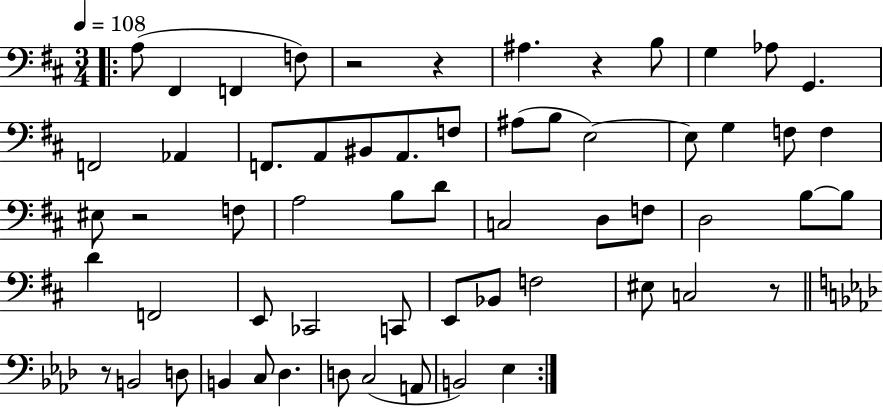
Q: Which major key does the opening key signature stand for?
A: D major